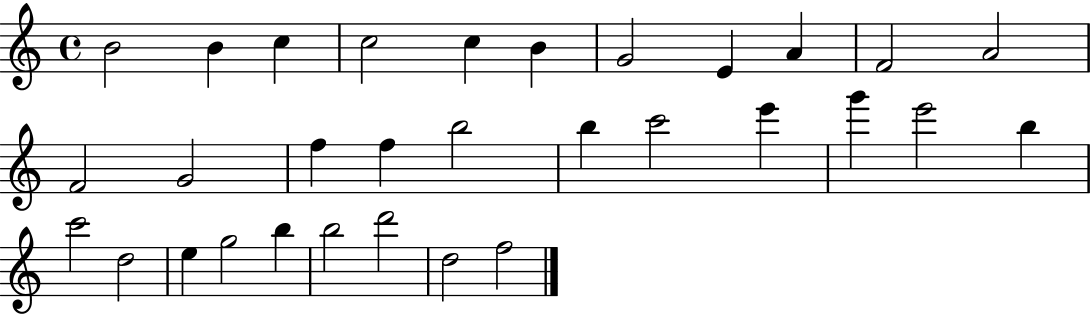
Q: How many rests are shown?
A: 0